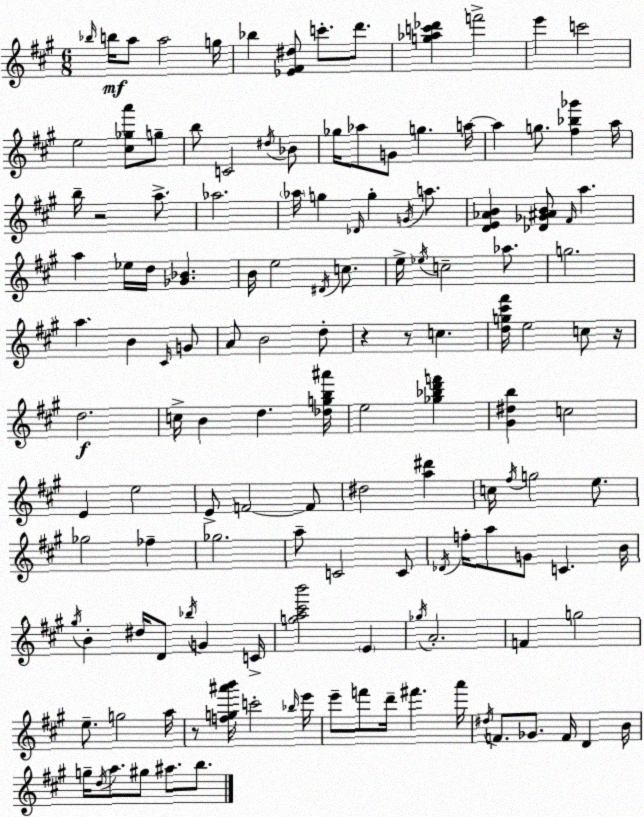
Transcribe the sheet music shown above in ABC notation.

X:1
T:
M:6/8
L:1/8
K:A
{_b/2} !mf!=b/2 a a4 =g/2 | _b2 [_EF^d] .=c'3/2 =d'3/2 | [=g_a=c'_d']2 !accent!=f'4 | e'2 =c'4 |
e4 [c_ga'] !tenuto!=g | b =C4 {/^d/2} _B | _g/2 _a =G =g3 =a/2- | a2 =g3/2 [f_b_g']2 a/2 |
!tenuto!b/2 z4 !accent!a3/2 | _a6 | _a/2 =g2 {_D/2} .=g2 {/=G/2} =a3/2 | [DE_AB]2 [_D_G^AB] {F/2} =a3 |
a2 _e/2 d/2 [_G_B]3 | B/2 e4 {/^D/2} =c3/2 | !accent!e/2 {/_e/2} !tenuto!=c4 _a3/2 | =g6 |
a3 B2 {C/2} =G | A B4 .d | z2 z =c3 | [d=gc'f']/2 e4 =c z/2 |
!f!d6 | !accent!=c/2 B2 d3 [_d=gb^a']/2 | e4 [_g_bd'=f']2 | [G^db]2 =c4 |
E2 e4 | !accent!E =F4- =F | ^d4 [a^d']2 | =c/2 {/f/2} =g4 e3/2 |
_g4 !tenuto!_f2 | _g6 | !tenuto!a =C4 =C | {/_D/2} .=f/2 a =G =C3 B/2 |
{/g/2} .B2 ^d/2 =D {/_b/2} =G2 !accent!=C/2 | [=gac'b']4 E2 | {/_g/2} .A6 | =F2 =g4 |
!tenuto!e3/2 =g4 a/2 | z [=f=g^a'b']/2 .=c'4 {_b/2} e'/2 | !tenuto!e' =f' !tenuto!d'/2 ^f'3 a'/2 | {/^d/2} =F3/2 _G3/2 =F/2 =D2 B/2 |
!tenuto!=g/2 {/d/2} a3/2 ^g ^a3/2 b3/2 |]